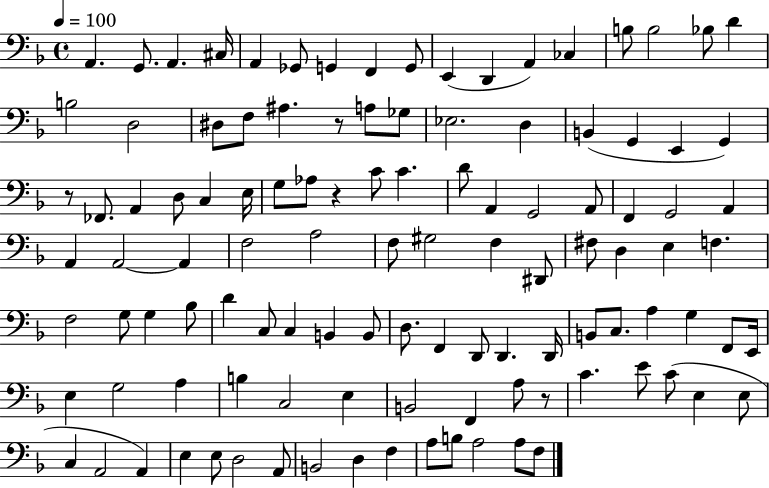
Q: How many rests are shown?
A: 4